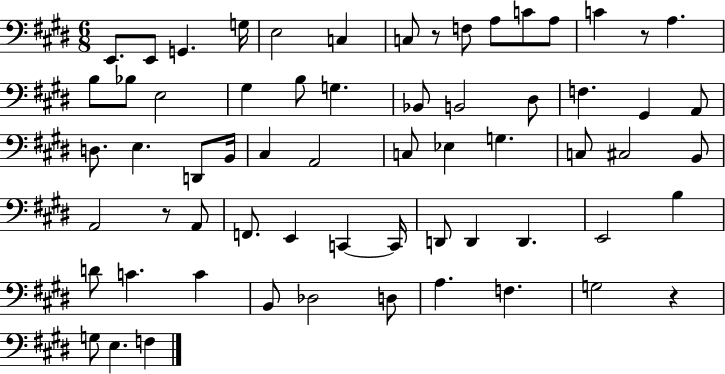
{
  \clef bass
  \numericTimeSignature
  \time 6/8
  \key e \major
  e,8. e,8 g,4. g16 | e2 c4 | c8 r8 f8 a8 c'8 a8 | c'4 r8 a4. | \break b8 bes8 e2 | gis4 b8 g4. | bes,8 b,2 dis8 | f4. gis,4 a,8 | \break d8. e4. d,8 b,16 | cis4 a,2 | c8 ees4 g4. | c8 cis2 b,8 | \break a,2 r8 a,8 | f,8. e,4 c,4~ c,16 | d,8 d,4 d,4. | e,2 b4 | \break d'8 c'4. c'4 | b,8 des2 d8 | a4. f4. | g2 r4 | \break g8 e4. f4 | \bar "|."
}